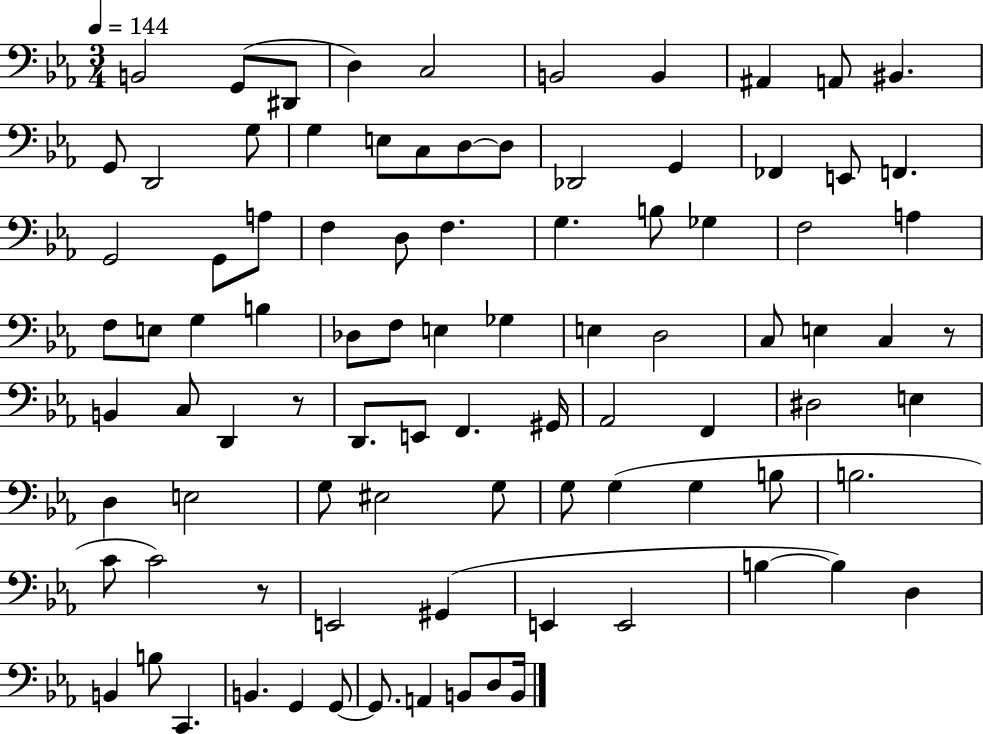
X:1
T:
M:3/4
L:1/8
Q:1/4=144
K:Eb clef=bass
=B,,4 (G,, ^D,, | D,2) C,4 | =B,,4 =B,,2 | ^A,,2 =A,, ^B,,3 |
G,, D,,4 G, | G,2 =E, C, D,- D, | _D,,4 G,,2 | _F,,2 =E,, =F,,3 |
G,,4 G,, =A, | F,2 D, F,3 | G,3 =B, _G,2 | F,4 =A,2 |
F, =E, G,2 =B,2 | _D, F, =E,2 _G,2 | =E,2 D,4 | C, =E,2 C,2 z |
=B,,2 C, D,,2 z | D,,3/2 =E,, F,,3 ^G,,/2 | A,,4 F,,2 | ^D,4 =E,2 |
D,2 =E,4 | G, ^E,4 G, | G, (G,2 G,2 =B, | =B,6 |
C C4) z | =E,,4 (^G,,2 | =E,,2 =E,,4 | =B,2- =B,2) D,2 |
=B,,2 =B, C,,3 | =B,,3 G,,2 G,,- | G,,3/2 =A,,2 =B,, D, =B,,/2 |]